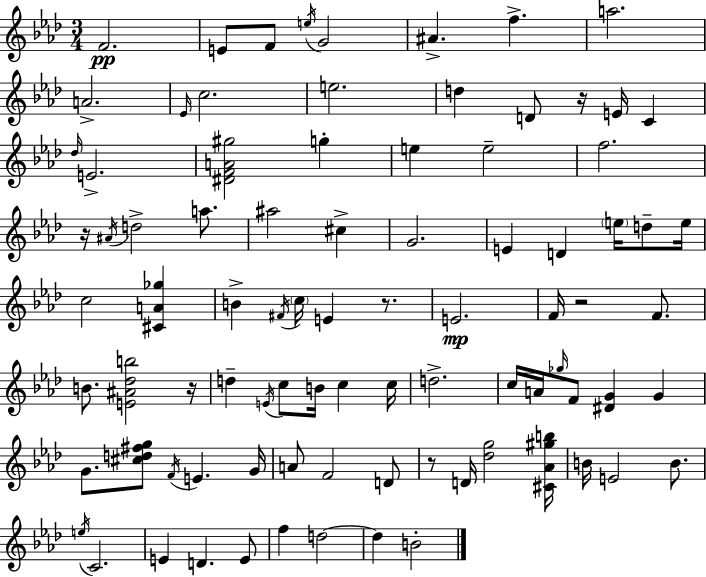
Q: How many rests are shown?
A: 6